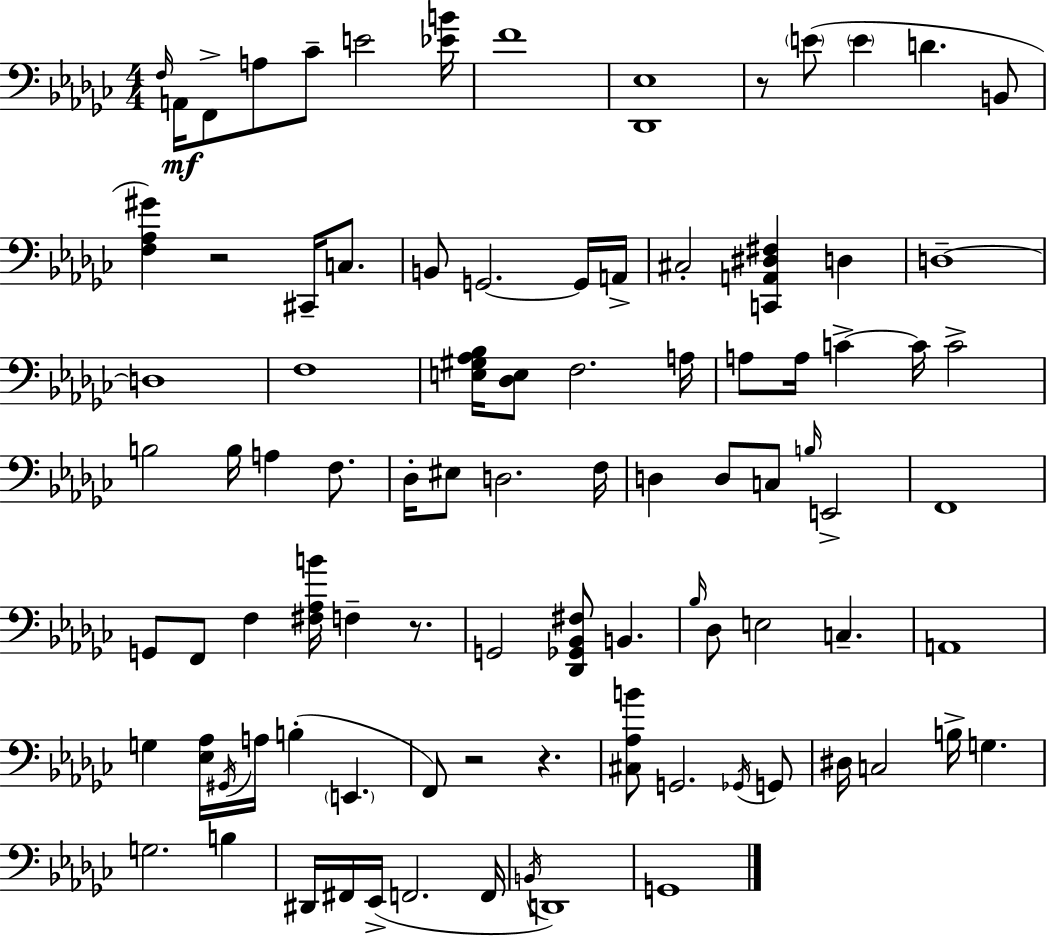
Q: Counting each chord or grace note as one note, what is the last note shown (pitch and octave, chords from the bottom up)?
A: G2